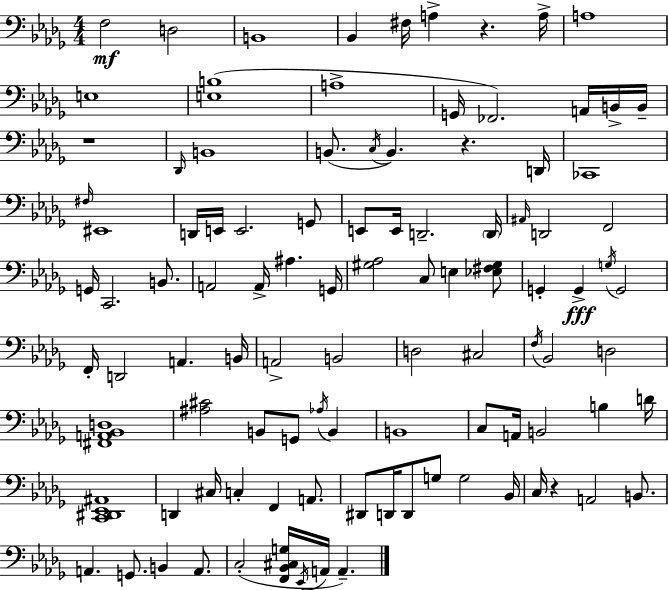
{
  \clef bass
  \numericTimeSignature
  \time 4/4
  \key bes \minor
  f2\mf d2 | b,1 | bes,4 fis16 a4-> r4. a16-> | a1 | \break e1 | <e b>1( | a1-> | g,16 fes,2.) a,16 b,16-> b,16-- | \break r1 | \grace { des,16 } b,1 | b,8.( \acciaccatura { c16 } b,4.) r4. d,16 | ces,1 | \break \grace { fis16 } eis,1 | d,16 e,16 e,2. g,8 | e,8 e,16 d,2.-- \parenthesize d,16 | \grace { ais,16 } d,2 f,2 | \break g,16 c,2. b,8. | a,2 a,16-> ais4. g,16 | <gis aes>2 c8 e4 <ees fis gis>8 | g,4-. g,4->\fff \acciaccatura { g16 } g,2 | \break f,16-. d,2 a,4. b,16 | a,2-> b,2 | d2 cis2 | \acciaccatura { f16 } bes,2 d2 | \break <fis, a, bes, d>1 | <ais cis'>2 b,8 g,8 \acciaccatura { aes16 } b,4 | b,1 | c8 a,16 b,2 b4 d'16 | \break <c, dis, ees, ais,>1 | d,4 cis16 c4-. f,4 a,8. | dis,8 d,16 d,8 g8 g2 bes,16 | c16 r4 a,2 b,8. | \break a,4. g,8. b,4 a,8. | c2-.( <f, bes, cis g>16 \acciaccatura { ees,16 } a,16 a,4.--) | \bar "|."
}